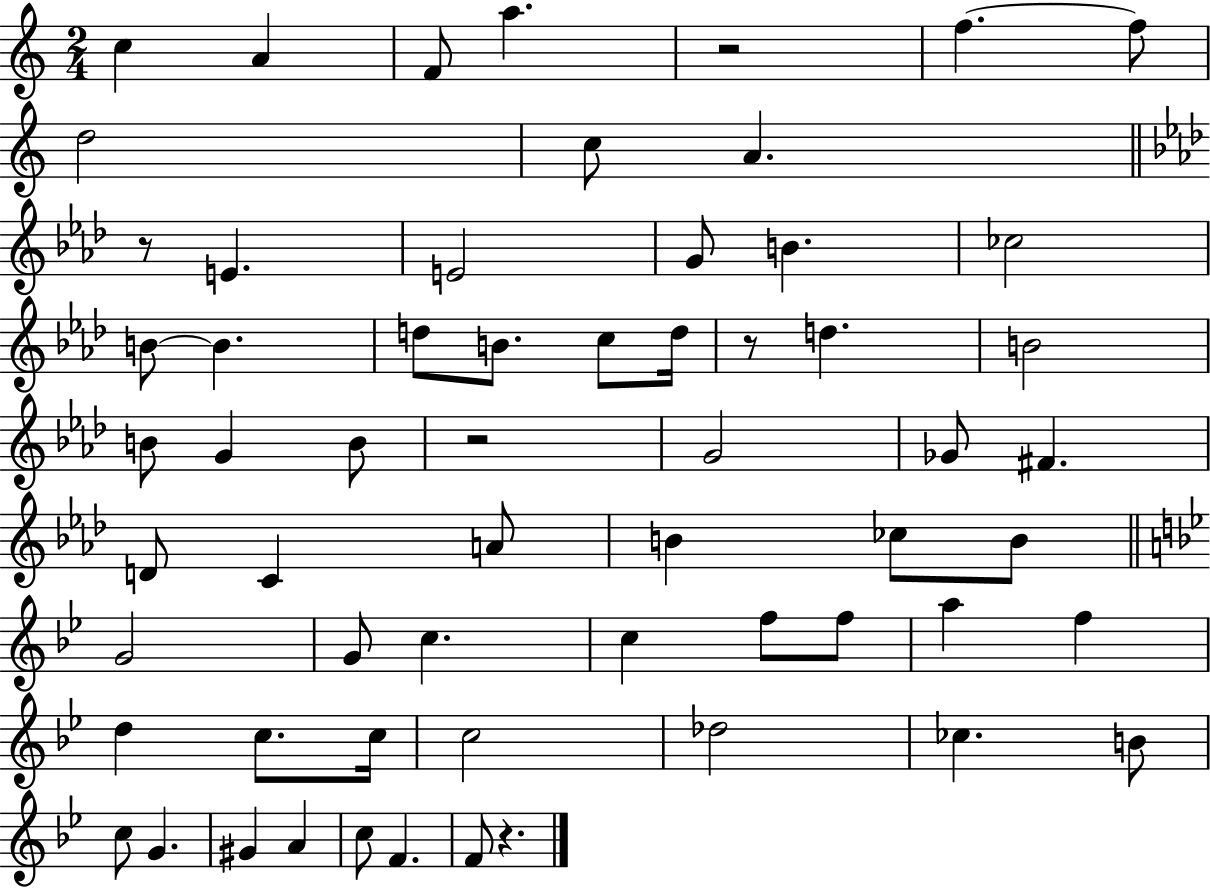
{
  \clef treble
  \numericTimeSignature
  \time 2/4
  \key c \major
  c''4 a'4 | f'8 a''4. | r2 | f''4.~ f''8 | \break d''2 | c''8 a'4. | \bar "||" \break \key aes \major r8 e'4. | e'2 | g'8 b'4. | ces''2 | \break b'8~ b'4. | d''8 b'8. c''8 d''16 | r8 d''4. | b'2 | \break b'8 g'4 b'8 | r2 | g'2 | ges'8 fis'4. | \break d'8 c'4 a'8 | b'4 ces''8 b'8 | \bar "||" \break \key bes \major g'2 | g'8 c''4. | c''4 f''8 f''8 | a''4 f''4 | \break d''4 c''8. c''16 | c''2 | des''2 | ces''4. b'8 | \break c''8 g'4. | gis'4 a'4 | c''8 f'4. | f'8 r4. | \break \bar "|."
}